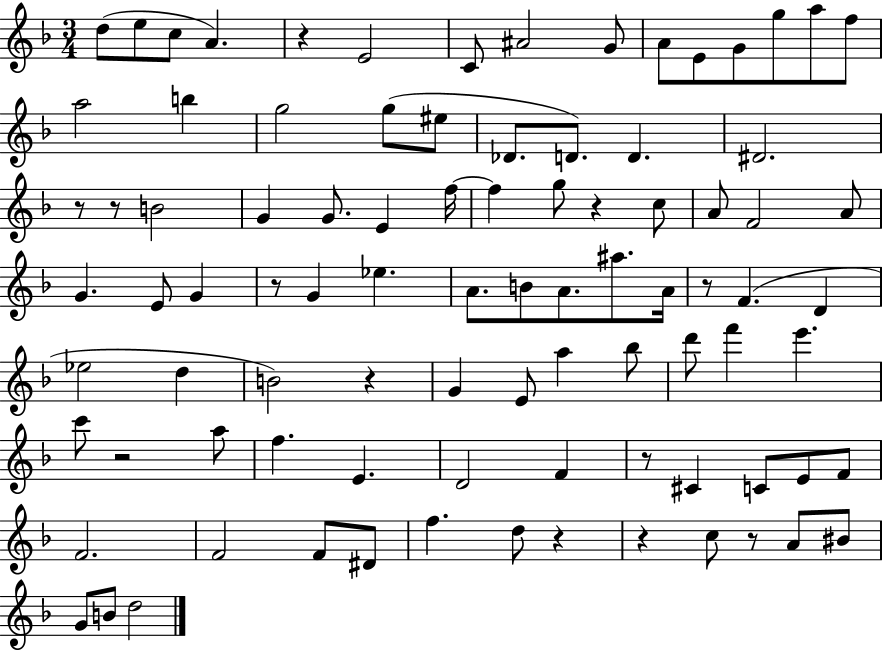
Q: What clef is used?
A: treble